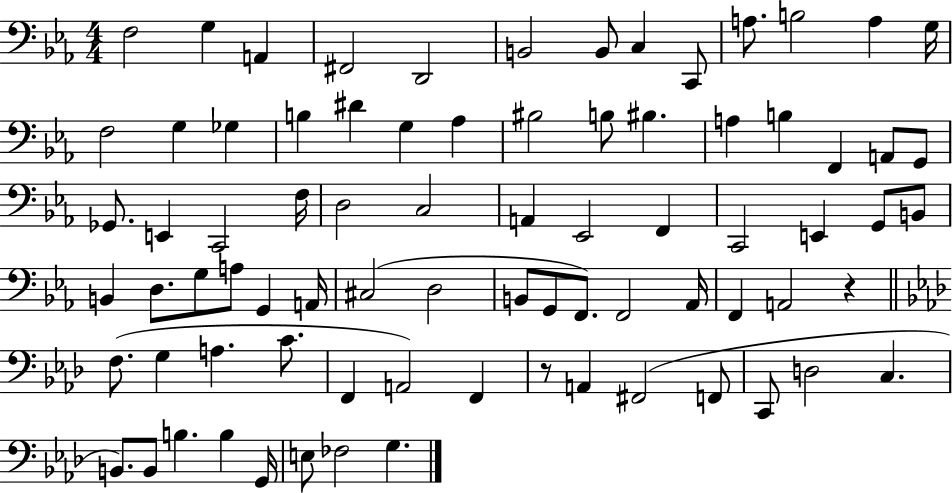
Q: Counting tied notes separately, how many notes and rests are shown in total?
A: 79